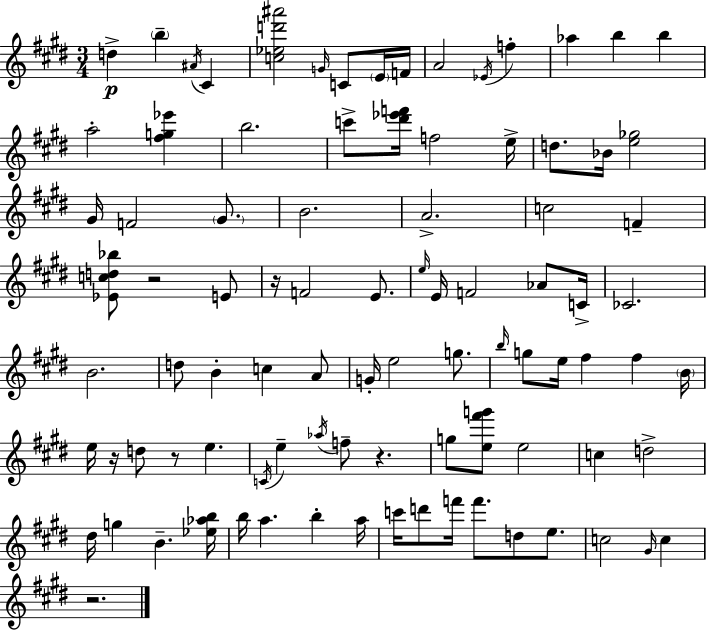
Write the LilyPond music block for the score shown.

{
  \clef treble
  \numericTimeSignature
  \time 3/4
  \key e \major
  d''4->\p \parenthesize b''4-- \acciaccatura { ais'16 } cis'4 | <c'' ees'' d''' ais'''>2 \grace { g'16 } c'8 \parenthesize e'16 f'16 | a'2 \acciaccatura { ees'16 } f''4-. | aes''4 b''4 b''4 | \break a''2-. <fis'' g'' ees'''>4 | b''2. | c'''8-> <dis''' ees''' f'''>16 f''2 e''16-> | d''8. bes'16 <e'' ges''>2 | \break gis'16 f'2 \parenthesize gis'8. | b'2. | a'2.-> | c''2 f'4-- | \break <ees' c'' d'' bes''>8 r2 e'8 | r16 f'2 e'8. | \grace { e''16 } e'16 f'2 aes'8 c'16-> | ces'2. | \break b'2. | d''8 b'4-. c''4 a'8 | g'16-. e''2 g''8. | \grace { b''16 } g''8 e''16 fis''4 fis''4 \parenthesize b'16 | \break e''16 r16 d''8 r8 e''4. | \acciaccatura { c'16 } e''4-- \acciaccatura { aes''16 } f''8-- r4. | g''8 <e'' fis''' g'''>8 e''2 | c''4 d''2-> | \break dis''16 g''4 b'4.-- <ees'' aes'' b''>16 | b''16 a''4. b''4-. a''16 | c'''16 d'''8 f'''16 f'''8. d''8 e''8. | c''2 \grace { gis'16 } c''4 | \break r2. | \bar "|."
}